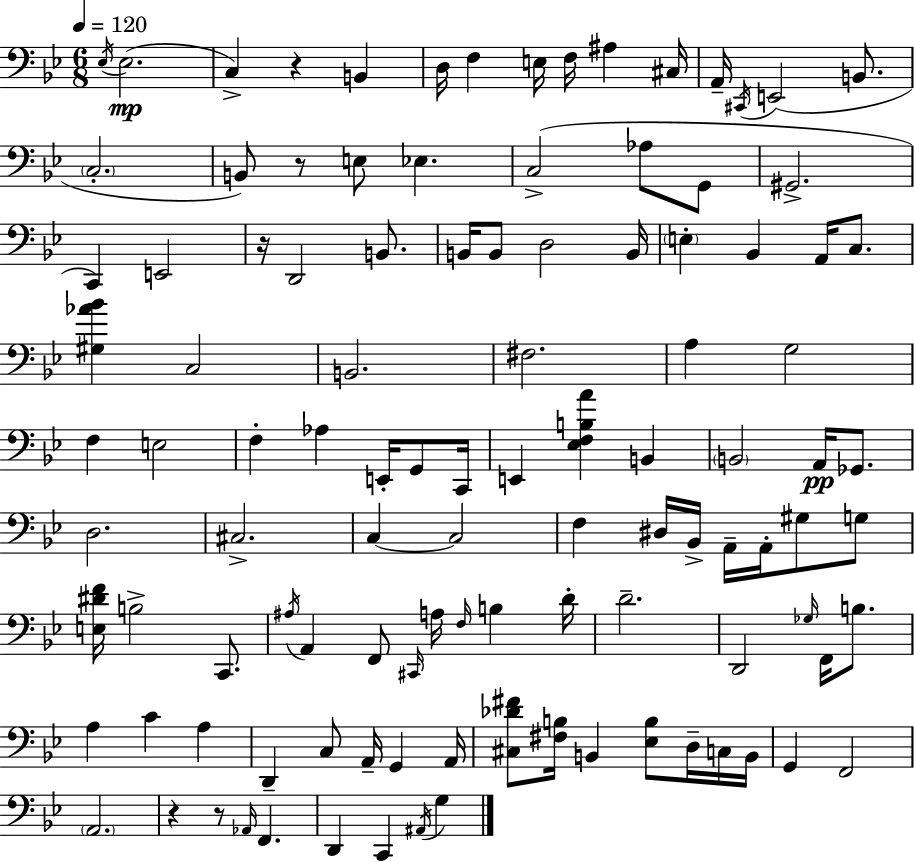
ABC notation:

X:1
T:
M:6/8
L:1/8
Q:1/4=120
K:Bb clef=bass
{/E,/2} (!mp!E,6 | !accent!C,2) z2 =B,,2 | D,/2 F,2 =E,/2 F,/2 ^A,2 ^C,/2 | !tenuto!A,,/2 {/^C,,/2} (=E,,4 =B,,3/2 |
.C,6 | =B,,) z =E, _E,3 | (!accent!C,4 _A, G,, | !accent!^G,,6 |
C,,2) =E,,4 | z/2 D,,4 =B,,3/2 | =B,,/2 =B,, D,4 =B,,/2 | .=E,2 B,,2 A,,/2 C,3/2 |
[^G,_AB]2 C,4 | =B,,6 | ^F,6 | A,2 G,4 |
F,2 =E,4 | .F,2 _A,2 .=E,,/2 G,, C,,/2 | =E,,2 [_E,F,=B,A]2 =B,,2 | =B,,4 !pp!A,,/2 _G,,3/2 |
D,6 | !accent!^C,6 | C,2- C,4 | F,2 ^D,/2 !accent!B,,/2 !tenuto!A,,/2 .A,,/2 ^G, =G, |
[=E,^DF]/2 !accent!=B,4 C,,3/2 | {/^A,/2} =A,,2 F,, {^C,,/2} =A,/2 {F,/2} =B,2 .D/2 | !tenuto!D6 | D,,4 {_G,/2} F,,/2 =B,3/2 |
A,2 C2 A,2 | !tenuto!D,,2 C, !tenuto!A,,/2 G,,2 A,,/2 | [^C,_D^F] [^F,=B,]/2 =B,,2 [E,=B,] !tenuto!=D,/2 =C,/2 =B,,/2 | G,,2 F,,4 |
A,,6 | z2 z {_A,,/2} F,,3 | D,,2 C,,2 {/^A,,/2} G,2 |]